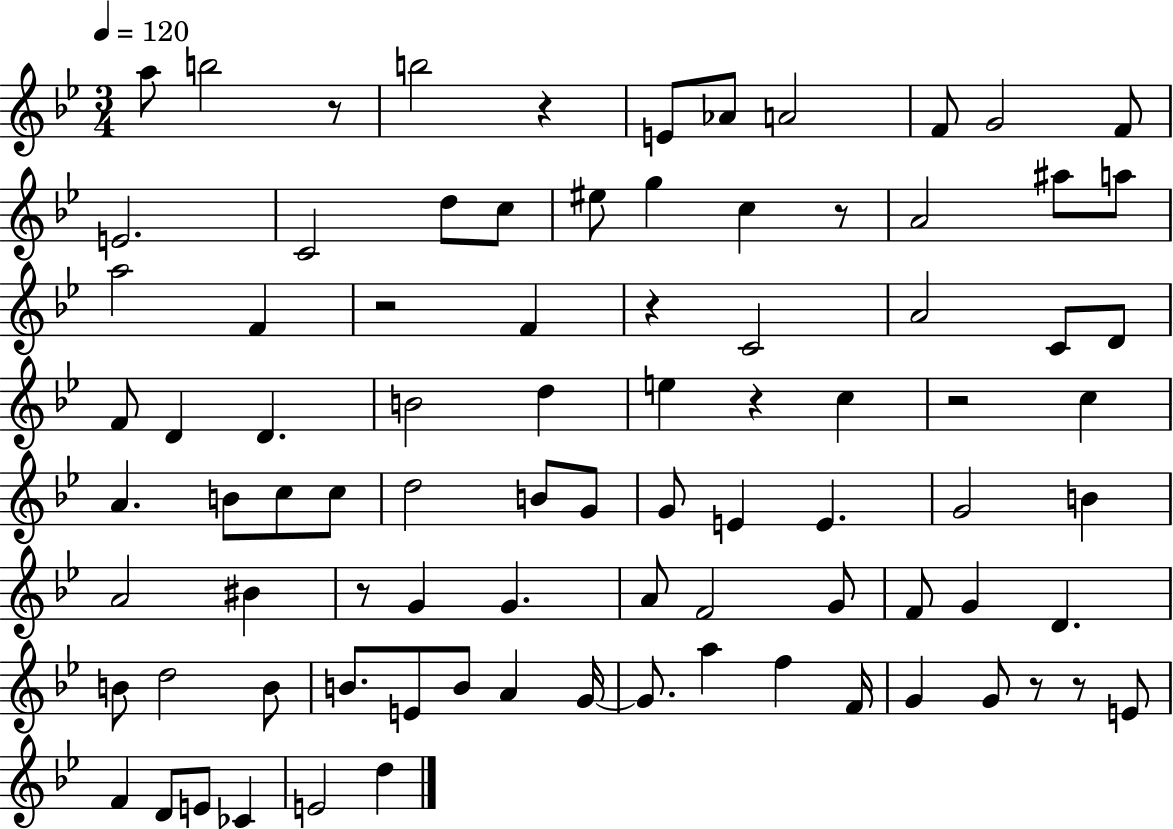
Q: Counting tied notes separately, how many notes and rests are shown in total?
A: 87